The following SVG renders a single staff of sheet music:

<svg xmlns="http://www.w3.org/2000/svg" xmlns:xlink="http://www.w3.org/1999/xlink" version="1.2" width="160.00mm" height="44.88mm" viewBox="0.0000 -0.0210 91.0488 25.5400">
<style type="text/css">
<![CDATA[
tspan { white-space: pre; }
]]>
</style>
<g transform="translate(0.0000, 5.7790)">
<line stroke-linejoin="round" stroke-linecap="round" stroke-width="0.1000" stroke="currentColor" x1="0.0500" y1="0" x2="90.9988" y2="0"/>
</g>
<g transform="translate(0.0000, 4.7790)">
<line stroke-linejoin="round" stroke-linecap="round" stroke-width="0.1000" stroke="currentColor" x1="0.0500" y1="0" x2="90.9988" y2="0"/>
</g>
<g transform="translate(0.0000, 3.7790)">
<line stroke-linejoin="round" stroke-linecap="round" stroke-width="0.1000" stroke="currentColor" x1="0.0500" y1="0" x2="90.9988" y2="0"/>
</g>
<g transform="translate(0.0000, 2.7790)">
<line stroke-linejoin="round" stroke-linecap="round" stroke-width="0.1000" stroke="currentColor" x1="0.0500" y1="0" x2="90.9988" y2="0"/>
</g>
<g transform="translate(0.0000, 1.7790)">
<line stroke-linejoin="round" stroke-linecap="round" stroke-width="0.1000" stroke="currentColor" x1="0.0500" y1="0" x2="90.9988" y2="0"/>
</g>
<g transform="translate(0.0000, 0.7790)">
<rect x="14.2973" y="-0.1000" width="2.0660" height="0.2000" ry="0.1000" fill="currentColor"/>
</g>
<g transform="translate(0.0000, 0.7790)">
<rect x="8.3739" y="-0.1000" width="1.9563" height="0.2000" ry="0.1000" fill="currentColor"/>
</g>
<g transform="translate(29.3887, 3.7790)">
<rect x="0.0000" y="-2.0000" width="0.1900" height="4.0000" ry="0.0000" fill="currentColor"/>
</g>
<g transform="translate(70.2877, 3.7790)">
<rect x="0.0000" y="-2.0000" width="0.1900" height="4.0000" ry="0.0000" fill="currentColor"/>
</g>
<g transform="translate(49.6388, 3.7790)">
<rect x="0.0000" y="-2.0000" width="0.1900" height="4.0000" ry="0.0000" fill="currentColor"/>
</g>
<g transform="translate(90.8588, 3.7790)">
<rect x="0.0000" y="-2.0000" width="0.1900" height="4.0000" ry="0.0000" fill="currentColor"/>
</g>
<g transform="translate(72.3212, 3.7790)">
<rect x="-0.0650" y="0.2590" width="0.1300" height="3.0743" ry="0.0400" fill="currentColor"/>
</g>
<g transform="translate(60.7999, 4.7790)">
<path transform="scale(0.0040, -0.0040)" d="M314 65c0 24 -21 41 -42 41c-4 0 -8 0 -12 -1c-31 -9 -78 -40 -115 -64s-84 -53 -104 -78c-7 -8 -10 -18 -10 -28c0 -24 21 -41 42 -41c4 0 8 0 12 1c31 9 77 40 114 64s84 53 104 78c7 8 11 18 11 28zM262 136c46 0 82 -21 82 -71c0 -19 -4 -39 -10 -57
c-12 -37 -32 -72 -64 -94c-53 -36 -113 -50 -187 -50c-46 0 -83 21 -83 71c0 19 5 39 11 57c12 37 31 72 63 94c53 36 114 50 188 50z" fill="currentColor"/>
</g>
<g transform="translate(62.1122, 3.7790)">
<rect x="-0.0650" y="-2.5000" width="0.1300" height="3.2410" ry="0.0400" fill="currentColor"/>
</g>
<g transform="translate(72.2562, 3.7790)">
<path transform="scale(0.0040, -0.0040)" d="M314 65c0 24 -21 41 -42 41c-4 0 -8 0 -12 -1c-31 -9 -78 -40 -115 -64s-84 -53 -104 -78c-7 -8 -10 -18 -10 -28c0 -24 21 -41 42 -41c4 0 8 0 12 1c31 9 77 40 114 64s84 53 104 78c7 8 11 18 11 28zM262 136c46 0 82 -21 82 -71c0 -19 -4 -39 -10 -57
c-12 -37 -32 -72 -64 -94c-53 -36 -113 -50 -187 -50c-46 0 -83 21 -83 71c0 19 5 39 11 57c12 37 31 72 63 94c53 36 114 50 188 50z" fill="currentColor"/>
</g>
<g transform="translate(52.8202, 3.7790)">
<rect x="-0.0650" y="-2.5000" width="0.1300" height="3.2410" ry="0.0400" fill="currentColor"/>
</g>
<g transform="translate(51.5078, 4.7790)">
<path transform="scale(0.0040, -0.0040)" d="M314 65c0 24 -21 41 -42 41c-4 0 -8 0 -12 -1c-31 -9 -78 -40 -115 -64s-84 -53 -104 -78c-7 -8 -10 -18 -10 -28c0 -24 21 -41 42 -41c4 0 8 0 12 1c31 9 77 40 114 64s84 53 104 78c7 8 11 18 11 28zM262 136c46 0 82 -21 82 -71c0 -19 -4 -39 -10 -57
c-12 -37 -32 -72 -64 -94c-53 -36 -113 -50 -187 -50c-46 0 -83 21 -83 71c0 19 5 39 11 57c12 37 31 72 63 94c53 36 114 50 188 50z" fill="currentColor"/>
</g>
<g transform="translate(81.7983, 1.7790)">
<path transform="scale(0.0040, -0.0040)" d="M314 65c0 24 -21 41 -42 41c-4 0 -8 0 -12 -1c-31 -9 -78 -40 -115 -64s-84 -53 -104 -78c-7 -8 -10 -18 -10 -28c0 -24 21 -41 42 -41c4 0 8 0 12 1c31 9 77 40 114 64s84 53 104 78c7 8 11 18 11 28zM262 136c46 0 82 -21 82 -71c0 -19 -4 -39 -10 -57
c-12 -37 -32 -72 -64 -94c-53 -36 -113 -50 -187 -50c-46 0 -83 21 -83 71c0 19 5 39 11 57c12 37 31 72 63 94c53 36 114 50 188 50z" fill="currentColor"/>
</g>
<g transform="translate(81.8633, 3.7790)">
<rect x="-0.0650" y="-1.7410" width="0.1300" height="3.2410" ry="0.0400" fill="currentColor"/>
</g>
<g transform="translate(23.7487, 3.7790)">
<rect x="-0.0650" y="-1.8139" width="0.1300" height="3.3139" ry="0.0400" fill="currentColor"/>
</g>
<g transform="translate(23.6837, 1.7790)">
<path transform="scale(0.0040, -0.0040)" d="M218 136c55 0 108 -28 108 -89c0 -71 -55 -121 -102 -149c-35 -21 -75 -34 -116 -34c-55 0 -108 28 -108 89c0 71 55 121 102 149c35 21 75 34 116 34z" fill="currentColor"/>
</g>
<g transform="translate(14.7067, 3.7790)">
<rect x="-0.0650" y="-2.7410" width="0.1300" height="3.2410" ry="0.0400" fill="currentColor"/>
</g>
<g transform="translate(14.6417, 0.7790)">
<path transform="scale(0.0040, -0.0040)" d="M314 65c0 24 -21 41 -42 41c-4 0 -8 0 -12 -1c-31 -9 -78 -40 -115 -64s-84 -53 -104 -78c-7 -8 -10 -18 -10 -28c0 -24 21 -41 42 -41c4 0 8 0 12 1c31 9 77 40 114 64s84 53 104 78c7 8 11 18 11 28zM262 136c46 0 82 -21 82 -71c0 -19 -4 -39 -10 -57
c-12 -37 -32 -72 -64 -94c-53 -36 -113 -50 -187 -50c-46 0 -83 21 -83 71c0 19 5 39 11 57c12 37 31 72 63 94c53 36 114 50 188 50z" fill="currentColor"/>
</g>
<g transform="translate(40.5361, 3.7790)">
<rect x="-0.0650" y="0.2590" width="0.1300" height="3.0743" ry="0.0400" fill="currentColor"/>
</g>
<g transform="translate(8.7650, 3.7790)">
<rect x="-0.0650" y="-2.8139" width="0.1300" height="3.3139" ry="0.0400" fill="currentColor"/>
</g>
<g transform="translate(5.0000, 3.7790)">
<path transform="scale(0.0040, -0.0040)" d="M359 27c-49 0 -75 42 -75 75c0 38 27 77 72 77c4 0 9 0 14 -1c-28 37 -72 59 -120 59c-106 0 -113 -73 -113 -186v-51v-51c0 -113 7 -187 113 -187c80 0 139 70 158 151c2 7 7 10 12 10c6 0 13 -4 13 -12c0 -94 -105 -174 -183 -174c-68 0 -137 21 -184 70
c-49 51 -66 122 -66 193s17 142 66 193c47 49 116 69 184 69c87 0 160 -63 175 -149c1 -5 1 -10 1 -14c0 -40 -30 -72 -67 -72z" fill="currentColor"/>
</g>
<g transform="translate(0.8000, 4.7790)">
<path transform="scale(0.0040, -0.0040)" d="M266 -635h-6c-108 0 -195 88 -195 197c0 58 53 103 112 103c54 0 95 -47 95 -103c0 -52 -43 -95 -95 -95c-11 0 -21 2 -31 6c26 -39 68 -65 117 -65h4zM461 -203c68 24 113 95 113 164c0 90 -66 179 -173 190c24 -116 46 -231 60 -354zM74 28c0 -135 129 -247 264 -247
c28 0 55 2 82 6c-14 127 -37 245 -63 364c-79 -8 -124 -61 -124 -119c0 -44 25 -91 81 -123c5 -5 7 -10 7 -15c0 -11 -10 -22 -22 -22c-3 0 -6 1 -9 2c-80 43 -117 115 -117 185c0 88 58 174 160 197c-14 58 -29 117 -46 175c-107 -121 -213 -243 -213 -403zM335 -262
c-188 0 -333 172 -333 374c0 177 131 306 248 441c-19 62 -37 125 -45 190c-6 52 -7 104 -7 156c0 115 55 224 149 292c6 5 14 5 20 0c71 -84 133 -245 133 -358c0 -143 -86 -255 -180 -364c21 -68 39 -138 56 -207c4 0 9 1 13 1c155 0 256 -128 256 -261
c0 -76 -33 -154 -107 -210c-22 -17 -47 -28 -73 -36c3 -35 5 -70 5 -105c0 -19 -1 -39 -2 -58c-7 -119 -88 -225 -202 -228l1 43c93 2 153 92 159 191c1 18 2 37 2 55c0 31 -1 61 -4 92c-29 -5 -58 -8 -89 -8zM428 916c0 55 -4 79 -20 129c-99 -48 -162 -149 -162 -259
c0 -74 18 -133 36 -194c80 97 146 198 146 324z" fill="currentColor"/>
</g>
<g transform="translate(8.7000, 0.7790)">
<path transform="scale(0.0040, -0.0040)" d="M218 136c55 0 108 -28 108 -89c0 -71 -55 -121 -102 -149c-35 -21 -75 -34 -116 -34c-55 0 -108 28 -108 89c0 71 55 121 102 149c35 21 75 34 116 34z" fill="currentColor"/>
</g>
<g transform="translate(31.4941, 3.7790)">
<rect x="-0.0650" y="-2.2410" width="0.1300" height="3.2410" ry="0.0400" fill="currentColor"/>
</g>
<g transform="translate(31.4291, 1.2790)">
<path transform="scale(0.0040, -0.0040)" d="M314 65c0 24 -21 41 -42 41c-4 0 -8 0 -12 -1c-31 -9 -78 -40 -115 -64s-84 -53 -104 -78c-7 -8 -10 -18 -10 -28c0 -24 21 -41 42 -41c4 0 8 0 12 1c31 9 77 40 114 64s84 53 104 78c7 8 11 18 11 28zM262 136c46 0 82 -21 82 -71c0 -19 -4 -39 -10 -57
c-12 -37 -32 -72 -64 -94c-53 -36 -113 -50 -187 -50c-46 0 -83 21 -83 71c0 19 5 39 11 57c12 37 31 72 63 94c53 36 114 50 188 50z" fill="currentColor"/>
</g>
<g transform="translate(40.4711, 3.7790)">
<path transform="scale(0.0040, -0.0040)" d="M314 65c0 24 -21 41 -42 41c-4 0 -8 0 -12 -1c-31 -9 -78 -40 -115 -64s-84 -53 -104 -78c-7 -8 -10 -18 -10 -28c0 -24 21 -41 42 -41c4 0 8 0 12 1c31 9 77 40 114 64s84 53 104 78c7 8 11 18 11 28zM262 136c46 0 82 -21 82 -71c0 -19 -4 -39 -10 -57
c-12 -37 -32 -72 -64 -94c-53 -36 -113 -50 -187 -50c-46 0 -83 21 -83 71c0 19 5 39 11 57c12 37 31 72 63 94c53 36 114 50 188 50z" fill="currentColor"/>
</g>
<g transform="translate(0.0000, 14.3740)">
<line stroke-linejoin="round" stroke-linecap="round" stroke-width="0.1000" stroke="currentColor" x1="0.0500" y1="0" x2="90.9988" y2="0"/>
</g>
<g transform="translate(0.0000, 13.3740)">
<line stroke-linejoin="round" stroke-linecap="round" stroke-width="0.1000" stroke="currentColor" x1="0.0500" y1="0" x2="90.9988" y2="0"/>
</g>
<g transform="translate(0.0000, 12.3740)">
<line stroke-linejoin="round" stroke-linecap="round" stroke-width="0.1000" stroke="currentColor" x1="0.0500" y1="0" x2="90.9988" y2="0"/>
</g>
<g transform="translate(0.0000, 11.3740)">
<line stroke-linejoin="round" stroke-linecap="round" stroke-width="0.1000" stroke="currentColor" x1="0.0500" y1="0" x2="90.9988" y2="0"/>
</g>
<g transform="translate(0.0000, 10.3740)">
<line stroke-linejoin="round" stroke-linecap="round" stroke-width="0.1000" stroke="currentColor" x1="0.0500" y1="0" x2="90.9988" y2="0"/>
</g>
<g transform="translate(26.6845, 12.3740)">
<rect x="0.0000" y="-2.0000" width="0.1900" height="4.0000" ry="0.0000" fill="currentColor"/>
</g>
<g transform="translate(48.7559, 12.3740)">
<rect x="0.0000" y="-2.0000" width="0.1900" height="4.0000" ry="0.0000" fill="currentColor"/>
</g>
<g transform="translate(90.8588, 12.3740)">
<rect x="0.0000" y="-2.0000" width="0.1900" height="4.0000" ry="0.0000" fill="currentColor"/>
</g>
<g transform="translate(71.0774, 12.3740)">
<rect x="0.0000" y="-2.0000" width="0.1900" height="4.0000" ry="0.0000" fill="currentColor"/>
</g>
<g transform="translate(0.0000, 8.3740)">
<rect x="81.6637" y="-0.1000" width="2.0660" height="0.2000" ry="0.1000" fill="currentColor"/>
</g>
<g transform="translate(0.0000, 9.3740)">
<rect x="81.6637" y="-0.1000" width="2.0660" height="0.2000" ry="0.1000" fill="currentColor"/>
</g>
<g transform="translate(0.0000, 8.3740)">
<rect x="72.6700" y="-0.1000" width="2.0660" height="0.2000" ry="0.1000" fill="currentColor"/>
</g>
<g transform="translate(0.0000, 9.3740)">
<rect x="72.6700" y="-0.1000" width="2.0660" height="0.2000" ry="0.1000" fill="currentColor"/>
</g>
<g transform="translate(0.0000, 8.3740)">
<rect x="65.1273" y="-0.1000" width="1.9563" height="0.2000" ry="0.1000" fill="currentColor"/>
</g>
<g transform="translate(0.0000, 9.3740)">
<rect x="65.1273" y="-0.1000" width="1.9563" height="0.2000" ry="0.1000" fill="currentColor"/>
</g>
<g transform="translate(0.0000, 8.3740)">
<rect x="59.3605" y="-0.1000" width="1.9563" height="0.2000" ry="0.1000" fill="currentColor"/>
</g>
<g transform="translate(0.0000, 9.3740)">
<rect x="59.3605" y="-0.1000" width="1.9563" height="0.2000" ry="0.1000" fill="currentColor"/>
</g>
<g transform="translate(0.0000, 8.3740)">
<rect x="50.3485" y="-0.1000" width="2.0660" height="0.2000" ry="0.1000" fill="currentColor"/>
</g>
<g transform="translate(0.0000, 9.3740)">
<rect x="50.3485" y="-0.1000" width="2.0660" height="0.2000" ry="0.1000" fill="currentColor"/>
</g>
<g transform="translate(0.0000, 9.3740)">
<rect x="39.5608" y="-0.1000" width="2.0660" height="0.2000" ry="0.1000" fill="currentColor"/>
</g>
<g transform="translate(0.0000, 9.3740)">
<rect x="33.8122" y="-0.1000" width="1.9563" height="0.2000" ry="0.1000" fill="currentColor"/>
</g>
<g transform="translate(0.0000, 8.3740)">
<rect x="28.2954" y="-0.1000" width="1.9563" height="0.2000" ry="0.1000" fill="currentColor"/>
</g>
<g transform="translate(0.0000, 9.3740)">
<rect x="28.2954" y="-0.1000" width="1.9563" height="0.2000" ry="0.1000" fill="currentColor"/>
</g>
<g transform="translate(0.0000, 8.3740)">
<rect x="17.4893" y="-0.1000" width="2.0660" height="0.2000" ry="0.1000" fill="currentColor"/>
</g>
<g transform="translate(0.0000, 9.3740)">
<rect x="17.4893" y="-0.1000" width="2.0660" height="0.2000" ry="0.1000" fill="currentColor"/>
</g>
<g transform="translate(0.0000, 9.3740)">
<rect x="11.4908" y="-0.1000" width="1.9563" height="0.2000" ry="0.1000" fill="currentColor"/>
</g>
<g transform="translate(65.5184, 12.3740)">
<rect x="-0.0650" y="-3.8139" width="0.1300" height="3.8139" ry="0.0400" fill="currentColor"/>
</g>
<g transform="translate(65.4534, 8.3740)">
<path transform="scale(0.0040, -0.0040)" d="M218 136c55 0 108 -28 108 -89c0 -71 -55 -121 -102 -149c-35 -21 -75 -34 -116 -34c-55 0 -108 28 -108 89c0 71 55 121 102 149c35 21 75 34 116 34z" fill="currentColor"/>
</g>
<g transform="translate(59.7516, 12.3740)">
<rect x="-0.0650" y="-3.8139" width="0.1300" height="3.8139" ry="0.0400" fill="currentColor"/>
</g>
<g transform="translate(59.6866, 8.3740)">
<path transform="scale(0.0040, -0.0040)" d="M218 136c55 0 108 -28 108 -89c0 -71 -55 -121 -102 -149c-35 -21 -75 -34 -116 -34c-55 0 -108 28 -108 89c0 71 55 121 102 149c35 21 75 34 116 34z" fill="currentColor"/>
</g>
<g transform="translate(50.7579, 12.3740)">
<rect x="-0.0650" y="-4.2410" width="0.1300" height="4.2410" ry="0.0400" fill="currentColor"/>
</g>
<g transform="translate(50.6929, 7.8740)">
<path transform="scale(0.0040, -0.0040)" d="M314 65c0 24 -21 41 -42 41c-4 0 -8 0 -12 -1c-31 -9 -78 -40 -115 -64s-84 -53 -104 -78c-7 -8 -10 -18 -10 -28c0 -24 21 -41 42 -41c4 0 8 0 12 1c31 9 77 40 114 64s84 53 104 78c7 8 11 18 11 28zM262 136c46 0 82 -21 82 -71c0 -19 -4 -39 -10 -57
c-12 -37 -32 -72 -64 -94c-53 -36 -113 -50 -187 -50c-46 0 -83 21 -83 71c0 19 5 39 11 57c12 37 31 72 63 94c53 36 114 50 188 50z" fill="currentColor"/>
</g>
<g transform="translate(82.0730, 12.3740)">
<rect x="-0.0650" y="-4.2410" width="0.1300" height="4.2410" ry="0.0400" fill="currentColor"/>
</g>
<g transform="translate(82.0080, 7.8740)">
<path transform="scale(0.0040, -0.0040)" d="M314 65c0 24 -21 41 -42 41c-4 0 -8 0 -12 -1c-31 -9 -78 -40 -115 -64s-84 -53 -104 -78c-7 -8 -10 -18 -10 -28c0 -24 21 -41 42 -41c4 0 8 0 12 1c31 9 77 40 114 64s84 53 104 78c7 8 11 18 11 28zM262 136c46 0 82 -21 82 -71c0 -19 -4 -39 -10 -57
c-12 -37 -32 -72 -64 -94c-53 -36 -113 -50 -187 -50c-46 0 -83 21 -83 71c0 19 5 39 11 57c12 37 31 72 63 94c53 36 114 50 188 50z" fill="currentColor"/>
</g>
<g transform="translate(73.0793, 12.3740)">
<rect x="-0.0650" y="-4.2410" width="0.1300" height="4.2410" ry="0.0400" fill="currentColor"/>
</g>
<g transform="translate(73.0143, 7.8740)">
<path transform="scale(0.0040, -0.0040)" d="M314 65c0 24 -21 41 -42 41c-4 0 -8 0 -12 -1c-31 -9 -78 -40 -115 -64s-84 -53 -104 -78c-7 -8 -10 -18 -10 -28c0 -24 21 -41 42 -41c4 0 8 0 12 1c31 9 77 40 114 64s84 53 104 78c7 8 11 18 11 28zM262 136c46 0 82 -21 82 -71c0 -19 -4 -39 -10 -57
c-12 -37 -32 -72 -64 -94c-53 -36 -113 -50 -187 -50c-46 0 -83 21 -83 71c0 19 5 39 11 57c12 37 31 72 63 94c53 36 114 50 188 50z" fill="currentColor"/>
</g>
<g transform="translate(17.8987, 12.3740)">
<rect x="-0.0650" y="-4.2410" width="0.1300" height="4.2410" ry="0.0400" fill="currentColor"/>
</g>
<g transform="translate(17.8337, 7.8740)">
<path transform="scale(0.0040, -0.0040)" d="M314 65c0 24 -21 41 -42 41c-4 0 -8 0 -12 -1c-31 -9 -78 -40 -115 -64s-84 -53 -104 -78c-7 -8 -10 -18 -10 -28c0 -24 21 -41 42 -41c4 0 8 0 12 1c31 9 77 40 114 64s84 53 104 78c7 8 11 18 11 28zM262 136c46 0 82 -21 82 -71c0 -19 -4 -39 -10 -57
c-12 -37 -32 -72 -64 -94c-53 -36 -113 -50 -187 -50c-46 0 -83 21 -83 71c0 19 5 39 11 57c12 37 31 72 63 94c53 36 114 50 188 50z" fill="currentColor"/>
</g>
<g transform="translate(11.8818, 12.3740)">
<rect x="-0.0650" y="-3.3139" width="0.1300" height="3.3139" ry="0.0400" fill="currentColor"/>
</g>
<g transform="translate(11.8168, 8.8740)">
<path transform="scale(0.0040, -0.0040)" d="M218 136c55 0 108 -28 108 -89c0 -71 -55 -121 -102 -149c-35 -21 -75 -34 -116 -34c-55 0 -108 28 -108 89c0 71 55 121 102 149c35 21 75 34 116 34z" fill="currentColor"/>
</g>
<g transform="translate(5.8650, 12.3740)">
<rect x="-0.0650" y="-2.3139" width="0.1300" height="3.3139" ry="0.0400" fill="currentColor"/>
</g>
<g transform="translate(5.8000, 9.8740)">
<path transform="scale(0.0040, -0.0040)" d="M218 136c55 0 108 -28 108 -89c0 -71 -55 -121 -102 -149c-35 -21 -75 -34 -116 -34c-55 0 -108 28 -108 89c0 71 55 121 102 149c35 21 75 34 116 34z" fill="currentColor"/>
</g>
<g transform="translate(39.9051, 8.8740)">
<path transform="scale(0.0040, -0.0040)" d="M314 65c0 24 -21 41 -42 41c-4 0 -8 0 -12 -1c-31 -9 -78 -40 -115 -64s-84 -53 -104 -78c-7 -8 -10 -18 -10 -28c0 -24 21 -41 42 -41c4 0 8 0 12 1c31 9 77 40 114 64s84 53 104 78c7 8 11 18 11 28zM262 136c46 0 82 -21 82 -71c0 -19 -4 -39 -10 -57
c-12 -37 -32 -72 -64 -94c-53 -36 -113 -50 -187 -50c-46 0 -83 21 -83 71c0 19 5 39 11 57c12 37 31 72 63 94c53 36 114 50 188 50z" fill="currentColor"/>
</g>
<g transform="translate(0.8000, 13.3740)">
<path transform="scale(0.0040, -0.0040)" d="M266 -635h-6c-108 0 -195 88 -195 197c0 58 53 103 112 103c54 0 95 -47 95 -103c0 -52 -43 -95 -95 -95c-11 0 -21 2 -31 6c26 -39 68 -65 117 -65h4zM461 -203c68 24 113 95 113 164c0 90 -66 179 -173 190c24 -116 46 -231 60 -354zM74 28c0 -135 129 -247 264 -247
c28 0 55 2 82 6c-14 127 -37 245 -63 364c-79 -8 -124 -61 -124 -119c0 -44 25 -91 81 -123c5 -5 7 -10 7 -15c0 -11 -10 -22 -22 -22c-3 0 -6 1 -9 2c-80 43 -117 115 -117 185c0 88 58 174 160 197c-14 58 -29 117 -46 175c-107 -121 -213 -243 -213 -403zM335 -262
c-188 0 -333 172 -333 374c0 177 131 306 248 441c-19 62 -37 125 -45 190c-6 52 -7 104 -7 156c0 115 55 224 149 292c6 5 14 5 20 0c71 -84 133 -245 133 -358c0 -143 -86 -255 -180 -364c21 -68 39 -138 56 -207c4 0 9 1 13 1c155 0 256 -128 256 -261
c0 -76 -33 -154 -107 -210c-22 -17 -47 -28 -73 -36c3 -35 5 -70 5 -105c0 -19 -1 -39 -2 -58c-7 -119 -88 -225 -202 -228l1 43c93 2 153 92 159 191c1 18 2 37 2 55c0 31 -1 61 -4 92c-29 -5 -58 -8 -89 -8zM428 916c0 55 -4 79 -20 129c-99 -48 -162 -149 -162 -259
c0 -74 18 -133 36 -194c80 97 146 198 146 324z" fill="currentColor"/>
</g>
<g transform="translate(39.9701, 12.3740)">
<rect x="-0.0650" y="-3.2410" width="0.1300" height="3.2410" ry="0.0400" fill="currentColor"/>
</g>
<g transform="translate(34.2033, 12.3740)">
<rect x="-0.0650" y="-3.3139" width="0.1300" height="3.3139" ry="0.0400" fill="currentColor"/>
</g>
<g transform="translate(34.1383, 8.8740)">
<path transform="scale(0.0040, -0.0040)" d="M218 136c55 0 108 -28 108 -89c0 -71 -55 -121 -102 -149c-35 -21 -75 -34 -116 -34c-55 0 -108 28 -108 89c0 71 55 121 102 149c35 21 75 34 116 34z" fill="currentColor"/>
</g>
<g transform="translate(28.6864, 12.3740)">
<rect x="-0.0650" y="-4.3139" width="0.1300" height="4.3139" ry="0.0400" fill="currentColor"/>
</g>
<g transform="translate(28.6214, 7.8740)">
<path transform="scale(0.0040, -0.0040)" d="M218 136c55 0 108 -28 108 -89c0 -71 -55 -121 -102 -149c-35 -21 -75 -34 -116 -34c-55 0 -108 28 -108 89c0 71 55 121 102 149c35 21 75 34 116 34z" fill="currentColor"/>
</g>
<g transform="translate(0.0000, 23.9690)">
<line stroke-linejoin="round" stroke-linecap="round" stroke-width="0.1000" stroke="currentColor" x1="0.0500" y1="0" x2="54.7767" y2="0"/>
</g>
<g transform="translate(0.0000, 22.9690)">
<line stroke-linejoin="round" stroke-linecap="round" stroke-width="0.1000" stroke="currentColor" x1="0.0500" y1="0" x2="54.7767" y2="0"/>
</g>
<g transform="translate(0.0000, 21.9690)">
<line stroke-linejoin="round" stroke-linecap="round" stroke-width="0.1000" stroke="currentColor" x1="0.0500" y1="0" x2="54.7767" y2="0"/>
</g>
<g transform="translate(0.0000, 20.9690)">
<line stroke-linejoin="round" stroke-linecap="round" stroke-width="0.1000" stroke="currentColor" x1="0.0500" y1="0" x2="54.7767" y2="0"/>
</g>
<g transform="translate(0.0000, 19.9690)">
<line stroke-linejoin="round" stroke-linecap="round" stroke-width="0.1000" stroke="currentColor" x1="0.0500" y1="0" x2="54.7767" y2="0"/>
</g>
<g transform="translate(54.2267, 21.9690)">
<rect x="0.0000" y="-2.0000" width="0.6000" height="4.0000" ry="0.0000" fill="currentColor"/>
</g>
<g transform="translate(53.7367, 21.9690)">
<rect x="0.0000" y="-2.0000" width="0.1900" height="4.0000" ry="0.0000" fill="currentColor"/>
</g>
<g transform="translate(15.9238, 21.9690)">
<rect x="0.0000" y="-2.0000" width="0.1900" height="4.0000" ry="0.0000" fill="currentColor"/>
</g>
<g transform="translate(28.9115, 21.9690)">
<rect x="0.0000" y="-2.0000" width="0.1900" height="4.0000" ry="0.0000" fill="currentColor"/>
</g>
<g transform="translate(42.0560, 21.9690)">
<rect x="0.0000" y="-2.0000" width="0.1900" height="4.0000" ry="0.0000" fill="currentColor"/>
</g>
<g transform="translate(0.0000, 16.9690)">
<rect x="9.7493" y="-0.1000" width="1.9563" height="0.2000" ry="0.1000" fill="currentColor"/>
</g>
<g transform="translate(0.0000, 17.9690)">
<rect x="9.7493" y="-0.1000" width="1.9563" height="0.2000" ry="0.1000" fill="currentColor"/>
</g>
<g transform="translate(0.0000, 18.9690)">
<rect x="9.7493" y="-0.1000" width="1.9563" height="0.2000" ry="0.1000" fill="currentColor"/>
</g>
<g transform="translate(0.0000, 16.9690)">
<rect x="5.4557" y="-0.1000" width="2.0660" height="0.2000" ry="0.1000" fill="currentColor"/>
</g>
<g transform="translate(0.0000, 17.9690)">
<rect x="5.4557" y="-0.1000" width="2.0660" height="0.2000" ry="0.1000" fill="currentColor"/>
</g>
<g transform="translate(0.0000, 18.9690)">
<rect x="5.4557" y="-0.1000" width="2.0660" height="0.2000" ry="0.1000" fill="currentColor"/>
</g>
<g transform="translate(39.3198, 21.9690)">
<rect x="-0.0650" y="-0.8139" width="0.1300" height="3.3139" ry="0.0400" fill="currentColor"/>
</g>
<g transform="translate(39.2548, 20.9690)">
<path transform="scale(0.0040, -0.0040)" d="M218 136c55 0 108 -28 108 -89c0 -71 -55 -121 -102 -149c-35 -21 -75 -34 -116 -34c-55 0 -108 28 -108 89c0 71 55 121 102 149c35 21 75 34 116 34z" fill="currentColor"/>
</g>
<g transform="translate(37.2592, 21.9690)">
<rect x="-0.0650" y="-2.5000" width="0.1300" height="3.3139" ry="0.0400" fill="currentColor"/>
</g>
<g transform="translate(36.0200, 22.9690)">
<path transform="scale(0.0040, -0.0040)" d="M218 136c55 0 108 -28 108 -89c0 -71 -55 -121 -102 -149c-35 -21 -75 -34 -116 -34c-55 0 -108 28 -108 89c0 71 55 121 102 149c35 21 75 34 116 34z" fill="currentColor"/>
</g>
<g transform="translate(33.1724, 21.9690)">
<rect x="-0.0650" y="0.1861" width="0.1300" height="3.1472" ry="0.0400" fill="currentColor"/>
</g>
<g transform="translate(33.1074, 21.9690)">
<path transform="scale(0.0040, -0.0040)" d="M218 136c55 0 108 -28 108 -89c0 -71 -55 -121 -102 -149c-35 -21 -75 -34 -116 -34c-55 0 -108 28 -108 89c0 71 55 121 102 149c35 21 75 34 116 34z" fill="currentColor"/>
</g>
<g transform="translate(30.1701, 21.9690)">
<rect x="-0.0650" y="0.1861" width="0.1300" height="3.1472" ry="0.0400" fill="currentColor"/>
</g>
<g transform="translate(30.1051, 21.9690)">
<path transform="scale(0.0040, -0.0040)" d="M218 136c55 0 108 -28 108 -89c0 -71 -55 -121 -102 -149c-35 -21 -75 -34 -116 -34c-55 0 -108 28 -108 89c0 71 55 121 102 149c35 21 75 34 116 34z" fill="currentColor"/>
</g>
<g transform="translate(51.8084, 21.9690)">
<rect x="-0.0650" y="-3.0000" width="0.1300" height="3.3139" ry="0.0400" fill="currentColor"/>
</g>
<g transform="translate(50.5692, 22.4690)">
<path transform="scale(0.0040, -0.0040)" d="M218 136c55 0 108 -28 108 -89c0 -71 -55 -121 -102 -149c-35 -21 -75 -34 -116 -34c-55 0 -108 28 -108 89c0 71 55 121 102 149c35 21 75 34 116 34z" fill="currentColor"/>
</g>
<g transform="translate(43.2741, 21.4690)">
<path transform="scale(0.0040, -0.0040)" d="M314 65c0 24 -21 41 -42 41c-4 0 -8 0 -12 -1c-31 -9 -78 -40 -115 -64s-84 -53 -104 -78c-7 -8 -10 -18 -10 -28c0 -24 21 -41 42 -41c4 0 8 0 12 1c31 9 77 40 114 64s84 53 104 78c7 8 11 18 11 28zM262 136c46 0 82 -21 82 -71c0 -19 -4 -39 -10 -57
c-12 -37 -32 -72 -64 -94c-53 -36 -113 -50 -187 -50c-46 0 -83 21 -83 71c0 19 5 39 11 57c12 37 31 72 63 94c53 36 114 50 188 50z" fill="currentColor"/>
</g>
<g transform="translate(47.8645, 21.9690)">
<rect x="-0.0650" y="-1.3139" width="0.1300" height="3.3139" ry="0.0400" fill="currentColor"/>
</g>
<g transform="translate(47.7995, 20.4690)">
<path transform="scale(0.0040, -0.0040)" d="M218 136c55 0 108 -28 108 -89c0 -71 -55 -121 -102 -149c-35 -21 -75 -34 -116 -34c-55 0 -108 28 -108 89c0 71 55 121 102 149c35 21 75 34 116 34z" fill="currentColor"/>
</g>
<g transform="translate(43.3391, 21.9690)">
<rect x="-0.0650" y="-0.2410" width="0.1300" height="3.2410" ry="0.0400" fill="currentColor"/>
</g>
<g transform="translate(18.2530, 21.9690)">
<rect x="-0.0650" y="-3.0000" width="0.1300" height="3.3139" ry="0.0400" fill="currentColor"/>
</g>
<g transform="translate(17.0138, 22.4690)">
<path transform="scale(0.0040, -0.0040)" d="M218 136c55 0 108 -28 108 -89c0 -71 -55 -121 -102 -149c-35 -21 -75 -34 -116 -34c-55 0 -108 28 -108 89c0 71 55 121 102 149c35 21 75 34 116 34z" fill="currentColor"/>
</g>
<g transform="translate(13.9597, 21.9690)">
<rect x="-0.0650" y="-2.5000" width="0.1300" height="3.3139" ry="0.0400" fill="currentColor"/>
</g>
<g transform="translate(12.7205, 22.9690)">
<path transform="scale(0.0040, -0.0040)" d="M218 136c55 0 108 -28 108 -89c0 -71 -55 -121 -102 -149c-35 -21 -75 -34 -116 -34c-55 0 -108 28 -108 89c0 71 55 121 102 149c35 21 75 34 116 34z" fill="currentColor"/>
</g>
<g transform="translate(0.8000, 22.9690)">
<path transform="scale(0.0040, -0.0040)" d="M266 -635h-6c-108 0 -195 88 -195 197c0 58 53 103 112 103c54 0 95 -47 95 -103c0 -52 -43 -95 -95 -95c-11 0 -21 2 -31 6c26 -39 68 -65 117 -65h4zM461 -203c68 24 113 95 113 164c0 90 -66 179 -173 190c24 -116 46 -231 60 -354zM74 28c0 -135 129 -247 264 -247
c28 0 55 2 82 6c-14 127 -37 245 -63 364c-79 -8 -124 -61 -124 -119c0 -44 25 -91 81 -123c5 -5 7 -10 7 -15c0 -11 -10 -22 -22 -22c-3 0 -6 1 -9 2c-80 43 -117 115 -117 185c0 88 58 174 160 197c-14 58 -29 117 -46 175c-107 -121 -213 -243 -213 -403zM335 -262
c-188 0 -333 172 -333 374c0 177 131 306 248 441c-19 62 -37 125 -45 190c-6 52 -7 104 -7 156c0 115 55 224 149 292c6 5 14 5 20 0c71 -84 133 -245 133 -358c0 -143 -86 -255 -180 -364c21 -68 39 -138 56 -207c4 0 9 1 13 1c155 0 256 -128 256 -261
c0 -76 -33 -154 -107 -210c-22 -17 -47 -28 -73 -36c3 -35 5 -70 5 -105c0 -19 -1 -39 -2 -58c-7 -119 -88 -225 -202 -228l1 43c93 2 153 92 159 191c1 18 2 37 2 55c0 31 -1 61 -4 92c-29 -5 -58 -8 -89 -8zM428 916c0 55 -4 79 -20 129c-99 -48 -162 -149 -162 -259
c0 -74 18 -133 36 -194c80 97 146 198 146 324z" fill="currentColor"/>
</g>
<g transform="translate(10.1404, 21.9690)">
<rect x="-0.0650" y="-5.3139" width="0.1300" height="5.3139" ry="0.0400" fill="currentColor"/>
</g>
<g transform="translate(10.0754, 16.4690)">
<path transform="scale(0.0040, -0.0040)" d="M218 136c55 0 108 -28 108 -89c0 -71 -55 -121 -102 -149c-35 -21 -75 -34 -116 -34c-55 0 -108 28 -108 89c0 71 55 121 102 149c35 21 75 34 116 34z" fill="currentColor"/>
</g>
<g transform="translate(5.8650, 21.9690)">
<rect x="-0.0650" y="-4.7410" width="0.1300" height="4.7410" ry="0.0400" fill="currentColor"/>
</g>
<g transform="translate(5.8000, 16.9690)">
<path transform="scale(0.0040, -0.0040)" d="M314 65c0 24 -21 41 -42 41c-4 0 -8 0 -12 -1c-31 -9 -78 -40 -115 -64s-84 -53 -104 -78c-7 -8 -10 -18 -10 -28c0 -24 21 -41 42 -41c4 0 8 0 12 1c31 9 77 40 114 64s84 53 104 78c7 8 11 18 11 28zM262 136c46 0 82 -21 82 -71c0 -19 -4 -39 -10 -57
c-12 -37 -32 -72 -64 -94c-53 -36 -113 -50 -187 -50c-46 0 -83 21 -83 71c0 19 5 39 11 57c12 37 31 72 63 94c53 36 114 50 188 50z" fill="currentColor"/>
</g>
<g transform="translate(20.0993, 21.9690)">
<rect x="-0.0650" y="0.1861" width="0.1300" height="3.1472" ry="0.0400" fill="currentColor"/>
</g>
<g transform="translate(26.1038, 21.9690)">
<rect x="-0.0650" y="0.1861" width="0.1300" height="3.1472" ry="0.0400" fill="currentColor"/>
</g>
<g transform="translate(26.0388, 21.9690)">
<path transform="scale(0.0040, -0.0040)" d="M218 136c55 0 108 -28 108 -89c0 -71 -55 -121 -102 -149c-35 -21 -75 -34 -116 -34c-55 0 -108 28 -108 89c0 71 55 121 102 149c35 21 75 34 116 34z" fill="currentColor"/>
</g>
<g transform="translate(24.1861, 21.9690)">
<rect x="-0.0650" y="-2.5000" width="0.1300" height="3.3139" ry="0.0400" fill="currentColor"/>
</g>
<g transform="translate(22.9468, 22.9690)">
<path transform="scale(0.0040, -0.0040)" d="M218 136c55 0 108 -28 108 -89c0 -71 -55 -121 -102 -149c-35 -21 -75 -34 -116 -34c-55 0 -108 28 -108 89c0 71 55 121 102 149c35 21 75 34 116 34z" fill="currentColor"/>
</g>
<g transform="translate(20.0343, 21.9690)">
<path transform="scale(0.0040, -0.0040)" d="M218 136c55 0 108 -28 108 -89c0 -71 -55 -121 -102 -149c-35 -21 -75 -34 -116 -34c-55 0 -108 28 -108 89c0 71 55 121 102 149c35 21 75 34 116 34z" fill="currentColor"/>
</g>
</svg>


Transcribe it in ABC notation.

X:1
T:
M:C
L:1/8
K:C
a2 a4 f2 | g4 B4 | G4 G4 | B4 f4 |
g2 b2 d'4 | d'2 b2 b4 | d'4 c'2 c'2 | d'4 d'4 |
e'4 f'2 G2 | A2 B2 G2 B2 | B2 B2 G2 d2 | c4 e2 A2 |]